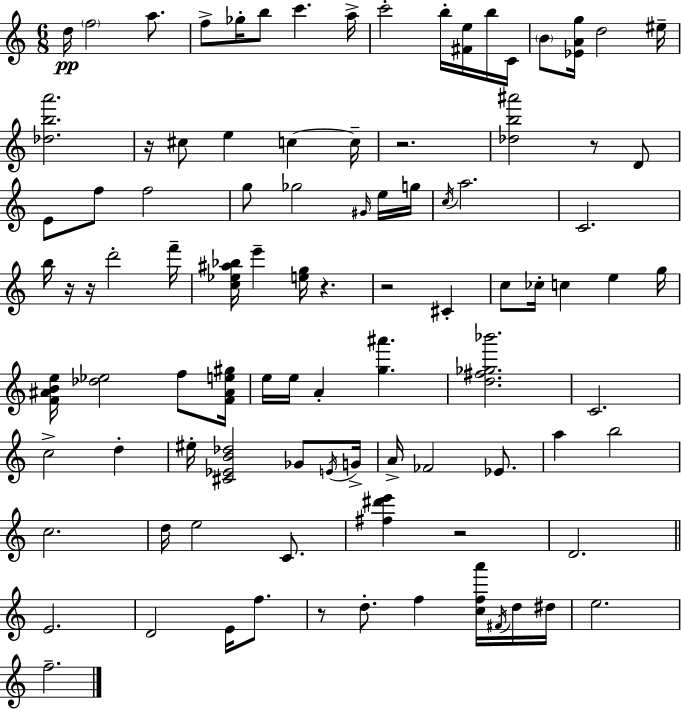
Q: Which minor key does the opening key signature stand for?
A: A minor